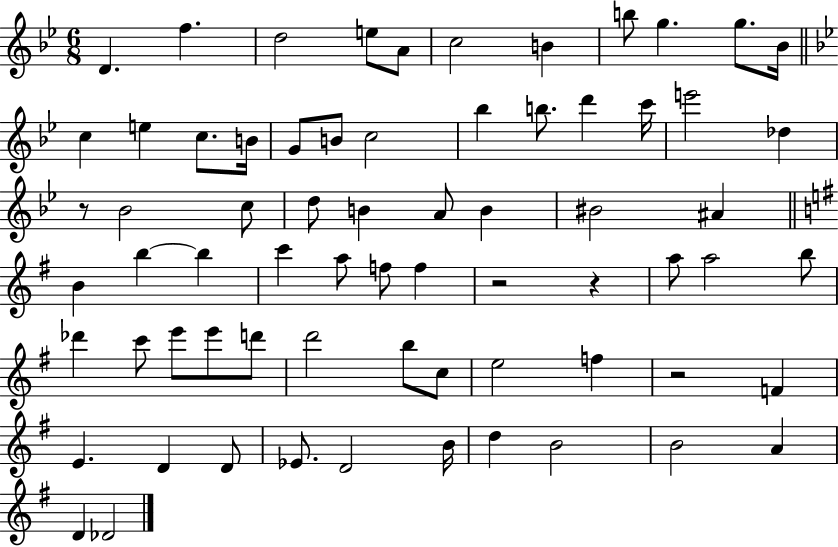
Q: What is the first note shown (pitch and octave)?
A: D4